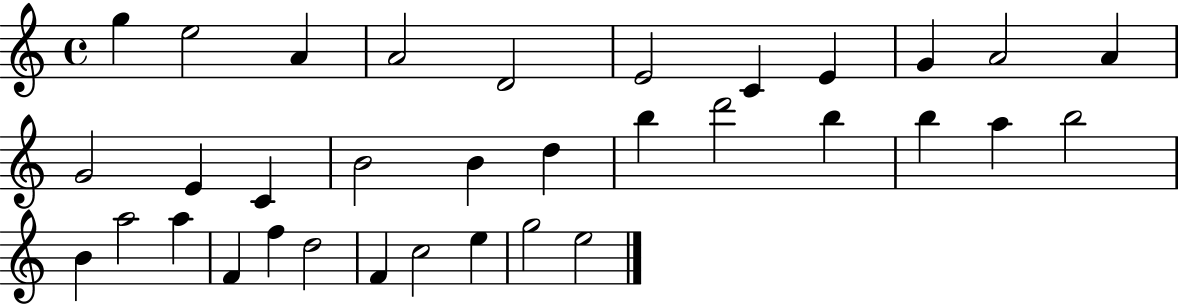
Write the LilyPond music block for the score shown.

{
  \clef treble
  \time 4/4
  \defaultTimeSignature
  \key c \major
  g''4 e''2 a'4 | a'2 d'2 | e'2 c'4 e'4 | g'4 a'2 a'4 | \break g'2 e'4 c'4 | b'2 b'4 d''4 | b''4 d'''2 b''4 | b''4 a''4 b''2 | \break b'4 a''2 a''4 | f'4 f''4 d''2 | f'4 c''2 e''4 | g''2 e''2 | \break \bar "|."
}